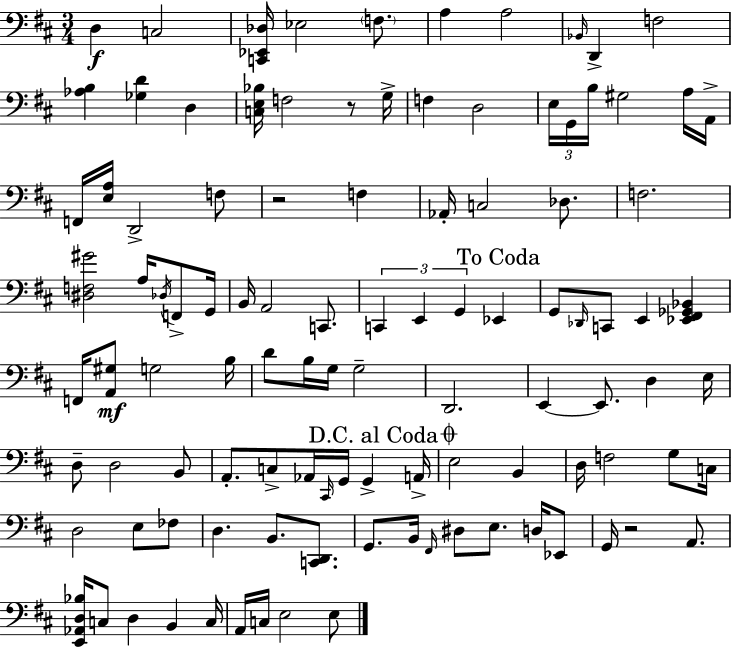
D3/q C3/h [C2,Eb2,Db3]/s Eb3/h F3/e. A3/q A3/h {Bb2/s} D2/q F3/h [Ab3,B3]/q [Gb3,D4]/q D3/q [C3,E3,Bb3]/s F3/h R/e G3/s F3/q D3/h 3(E3/s G2/s B3/s) G#3/h A3/s A2/s F2/s [E3,A3]/s D2/h F3/e R/h F3/q Ab2/s C3/h Db3/e. F3/h. [D#3,F3,G#4]/h A3/s {Db3/s} F2/e G2/s B2/s A2/h C2/e. 3(C2/q E2/q G2/q) Eb2/q G2/e {Db2/s} C2/e E2/q [Eb2,F#2,Gb2,Bb2]/q F2/s [A2,G#3]/e G3/h B3/s D4/e B3/s G3/s G3/h D2/h. E2/q E2/e. D3/q E3/s D3/e D3/h B2/e A2/e. C3/e Ab2/s {C#2/s} G2/s G2/q A2/s E3/h B2/q D3/s F3/h G3/e C3/s D3/h E3/e Fb3/e D3/q. B2/e. [C2,D2]/e. G2/e. B2/s {F#2/s} D#3/e E3/e. D3/s Eb2/e G2/s R/h A2/e. [E2,Ab2,D3,Bb3]/s C3/e D3/q B2/q C3/s A2/s C3/s E3/h E3/e